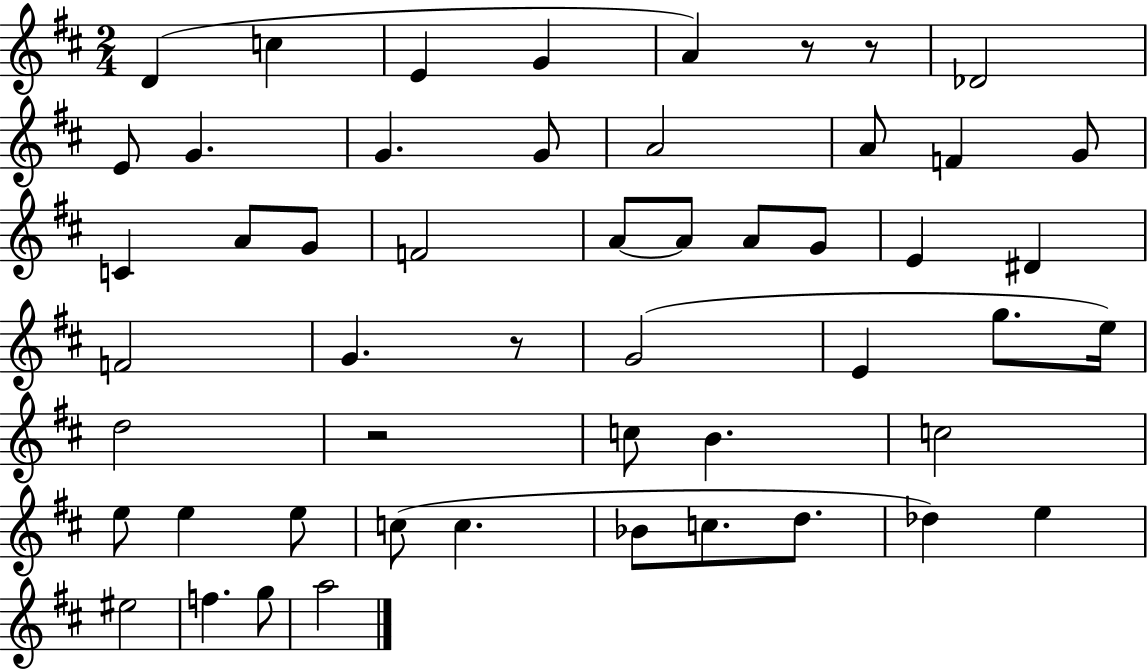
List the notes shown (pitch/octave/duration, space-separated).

D4/q C5/q E4/q G4/q A4/q R/e R/e Db4/h E4/e G4/q. G4/q. G4/e A4/h A4/e F4/q G4/e C4/q A4/e G4/e F4/h A4/e A4/e A4/e G4/e E4/q D#4/q F4/h G4/q. R/e G4/h E4/q G5/e. E5/s D5/h R/h C5/e B4/q. C5/h E5/e E5/q E5/e C5/e C5/q. Bb4/e C5/e. D5/e. Db5/q E5/q E#5/h F5/q. G5/e A5/h